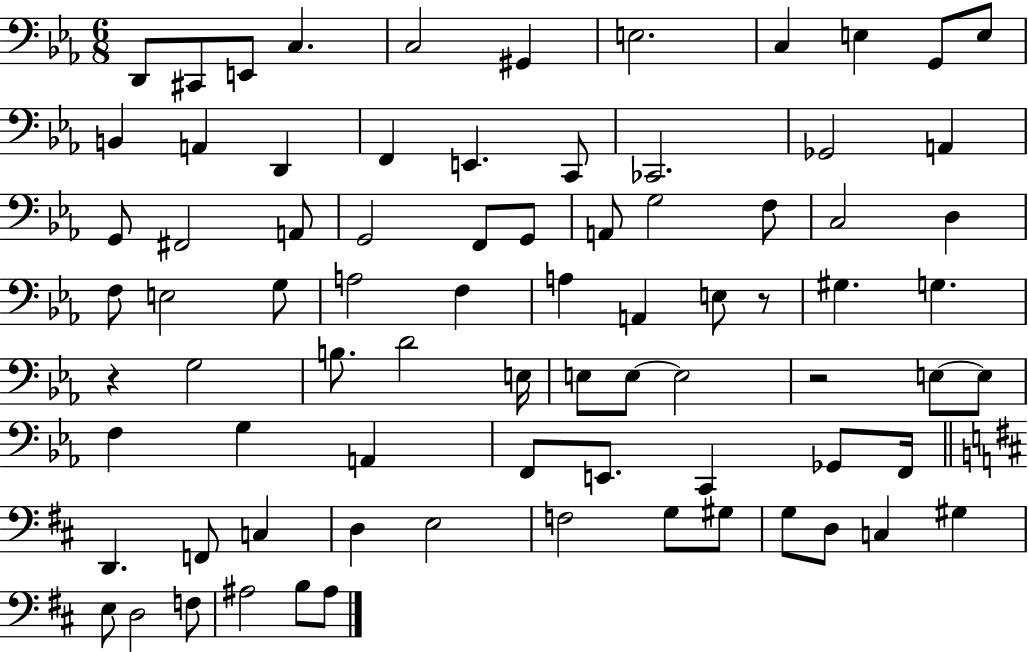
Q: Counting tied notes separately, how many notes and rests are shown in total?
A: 79